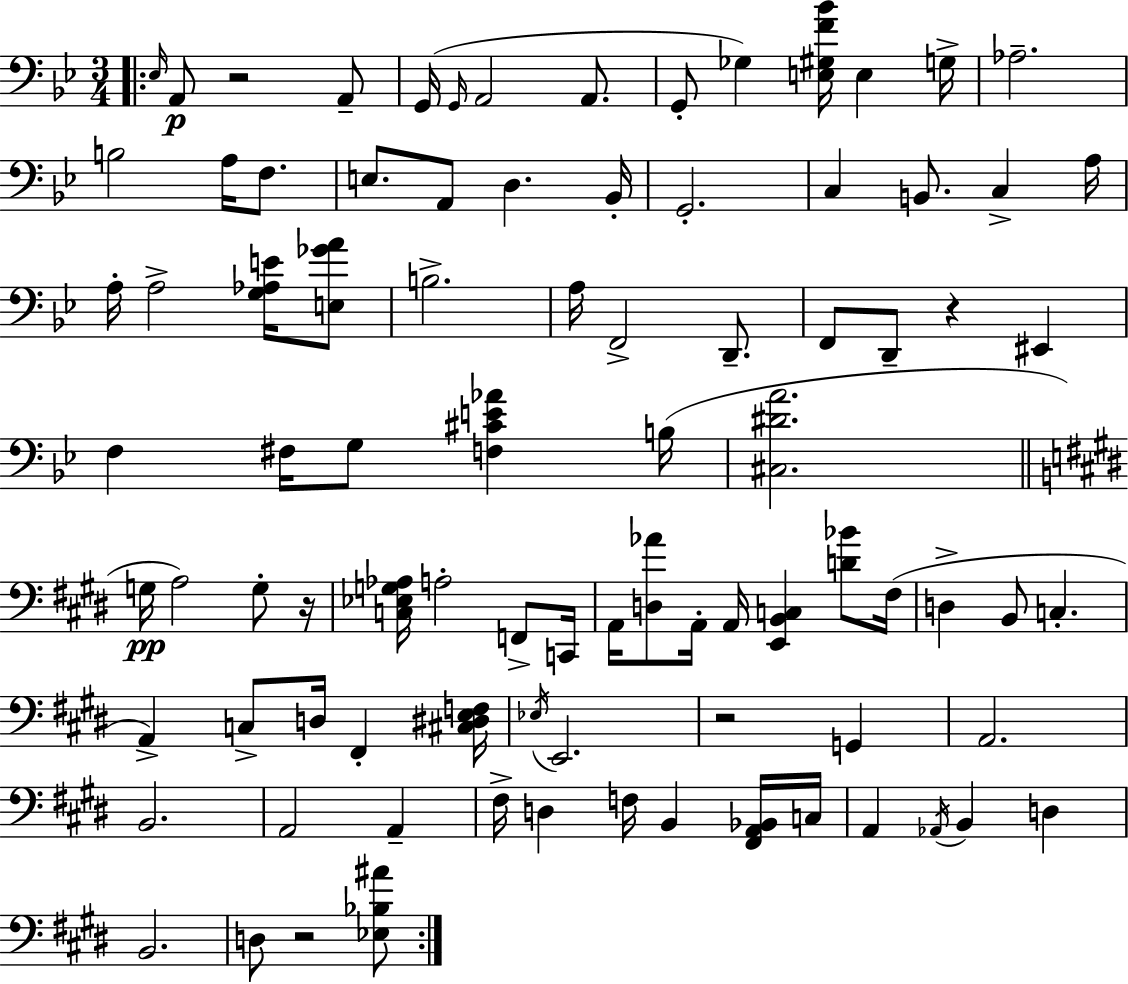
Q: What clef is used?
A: bass